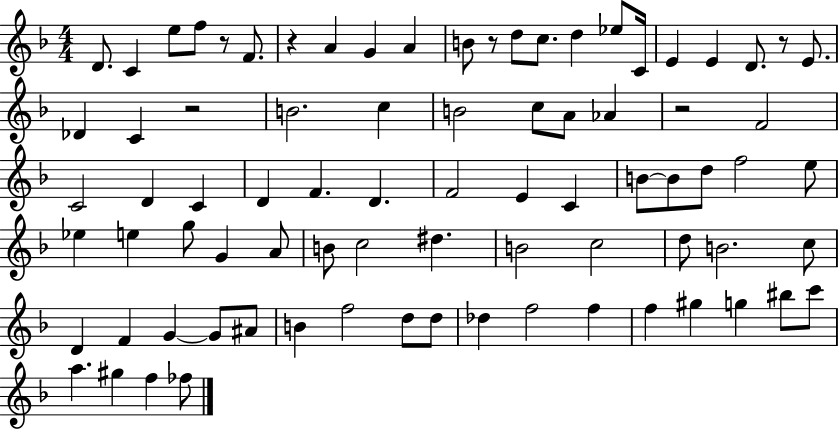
D4/e. C4/q E5/e F5/e R/e F4/e. R/q A4/q G4/q A4/q B4/e R/e D5/e C5/e. D5/q Eb5/e C4/s E4/q E4/q D4/e. R/e E4/e. Db4/q C4/q R/h B4/h. C5/q B4/h C5/e A4/e Ab4/q R/h F4/h C4/h D4/q C4/q D4/q F4/q. D4/q. F4/h E4/q C4/q B4/e B4/e D5/e F5/h E5/e Eb5/q E5/q G5/e G4/q A4/e B4/e C5/h D#5/q. B4/h C5/h D5/e B4/h. C5/e D4/q F4/q G4/q G4/e A#4/e B4/q F5/h D5/e D5/e Db5/q F5/h F5/q F5/q G#5/q G5/q B#5/e C6/e A5/q. G#5/q F5/q Fb5/e